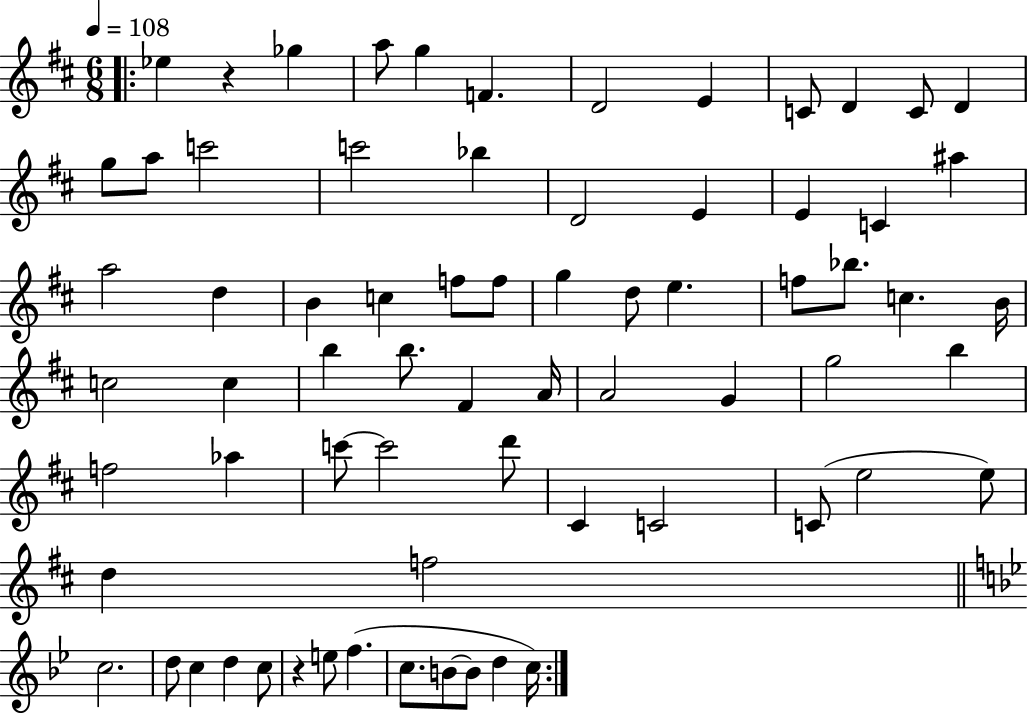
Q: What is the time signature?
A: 6/8